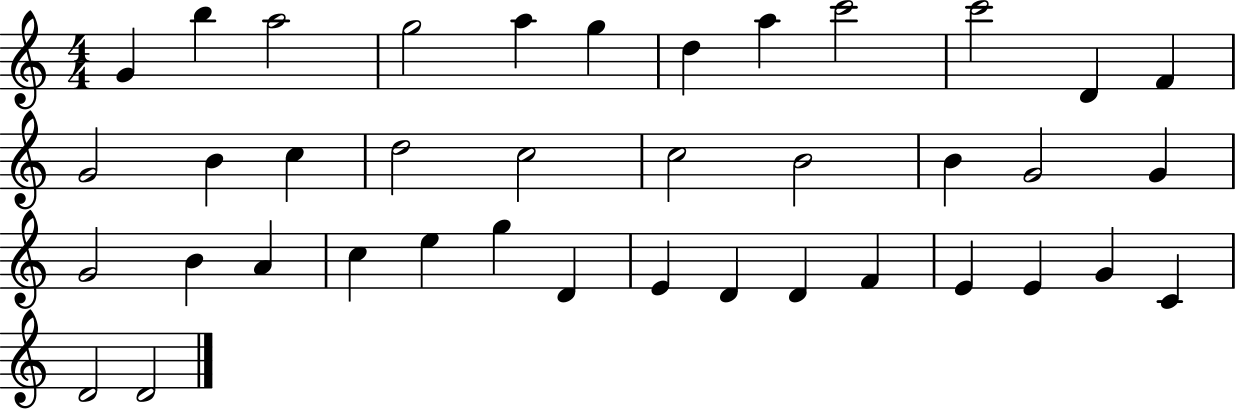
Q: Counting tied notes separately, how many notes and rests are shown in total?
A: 39